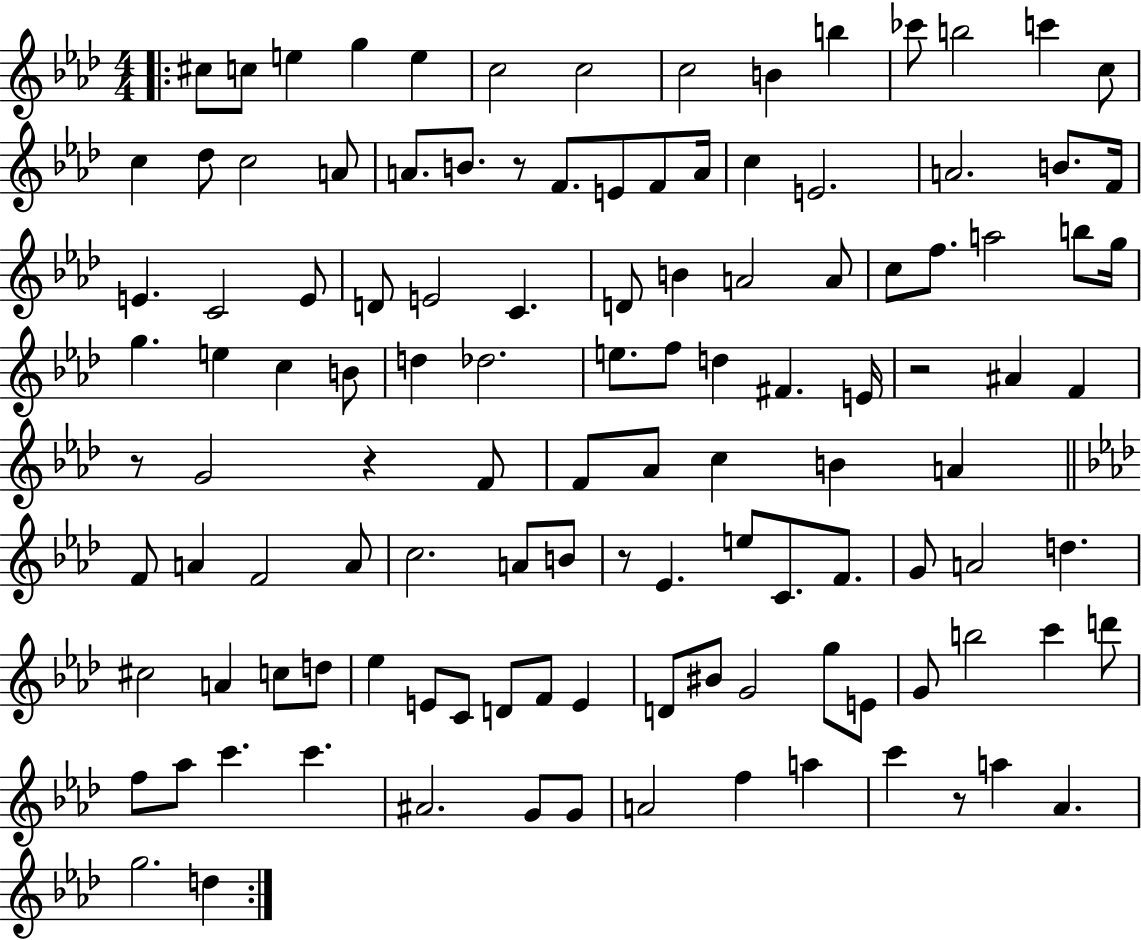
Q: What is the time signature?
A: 4/4